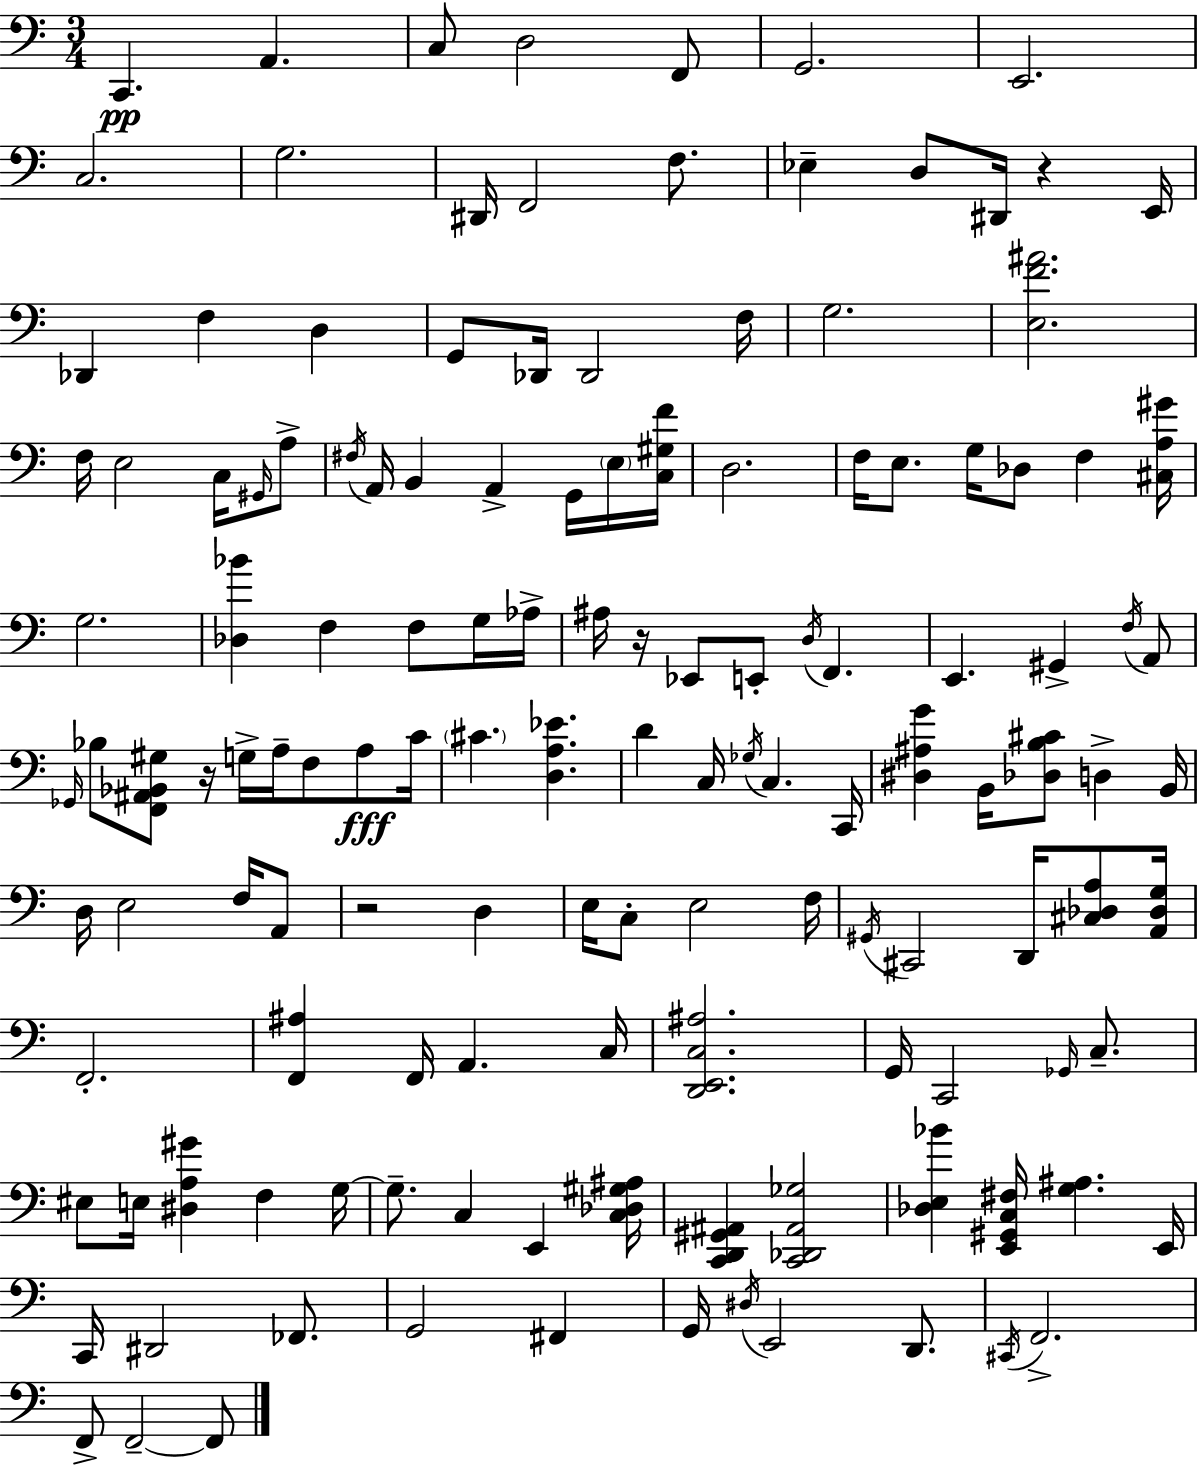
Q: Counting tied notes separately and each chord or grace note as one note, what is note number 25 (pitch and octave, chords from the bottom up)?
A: [E3,F4,A#4]